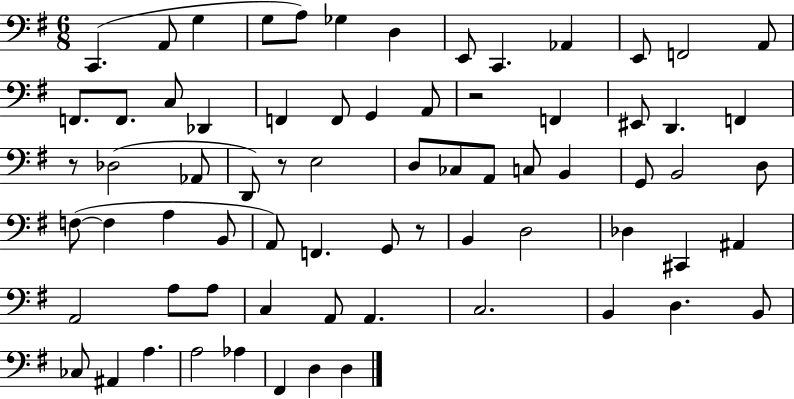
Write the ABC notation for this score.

X:1
T:
M:6/8
L:1/8
K:G clef=bass
(C,,3 A,, G,2 | G, A,) _G,2 D,2 | E,, C,,3 _A,,2 | E,, =F,,4 A,, |
=F,,3/2 =F,,3/2 C, _D,,2 | =F,,2 =F,, G,,2 A,, | z4 =F,,2 | ^E,, D,,3 =F,,2 |
z (_D,4 _A,, | D,,) z E,4 | D, _C, A,, =C, B,,2 | G,, B,,4 D, |
(=F,- =F,2 A,2 B,, | A,,) =F,,3 G,, z | B,,2 D,4 | _D,2 ^C,,2 ^A,,2 |
A,,4 A, A, | C,2 A,, A,,3 | C,6 | B,,2 D,3 B,, |
_C, ^A,,2 =A,3 | A,4 _A,2 | F,,2 D,2 D,2 |]